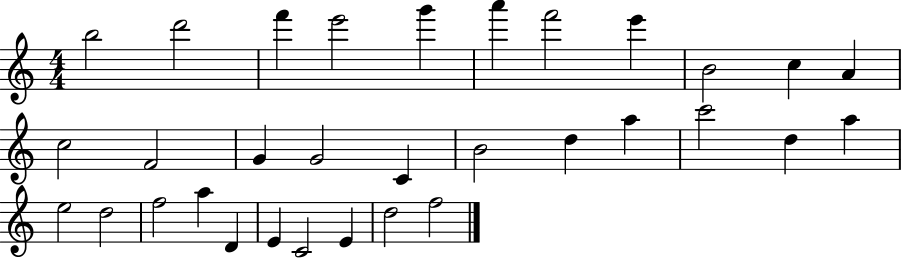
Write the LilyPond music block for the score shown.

{
  \clef treble
  \numericTimeSignature
  \time 4/4
  \key c \major
  b''2 d'''2 | f'''4 e'''2 g'''4 | a'''4 f'''2 e'''4 | b'2 c''4 a'4 | \break c''2 f'2 | g'4 g'2 c'4 | b'2 d''4 a''4 | c'''2 d''4 a''4 | \break e''2 d''2 | f''2 a''4 d'4 | e'4 c'2 e'4 | d''2 f''2 | \break \bar "|."
}